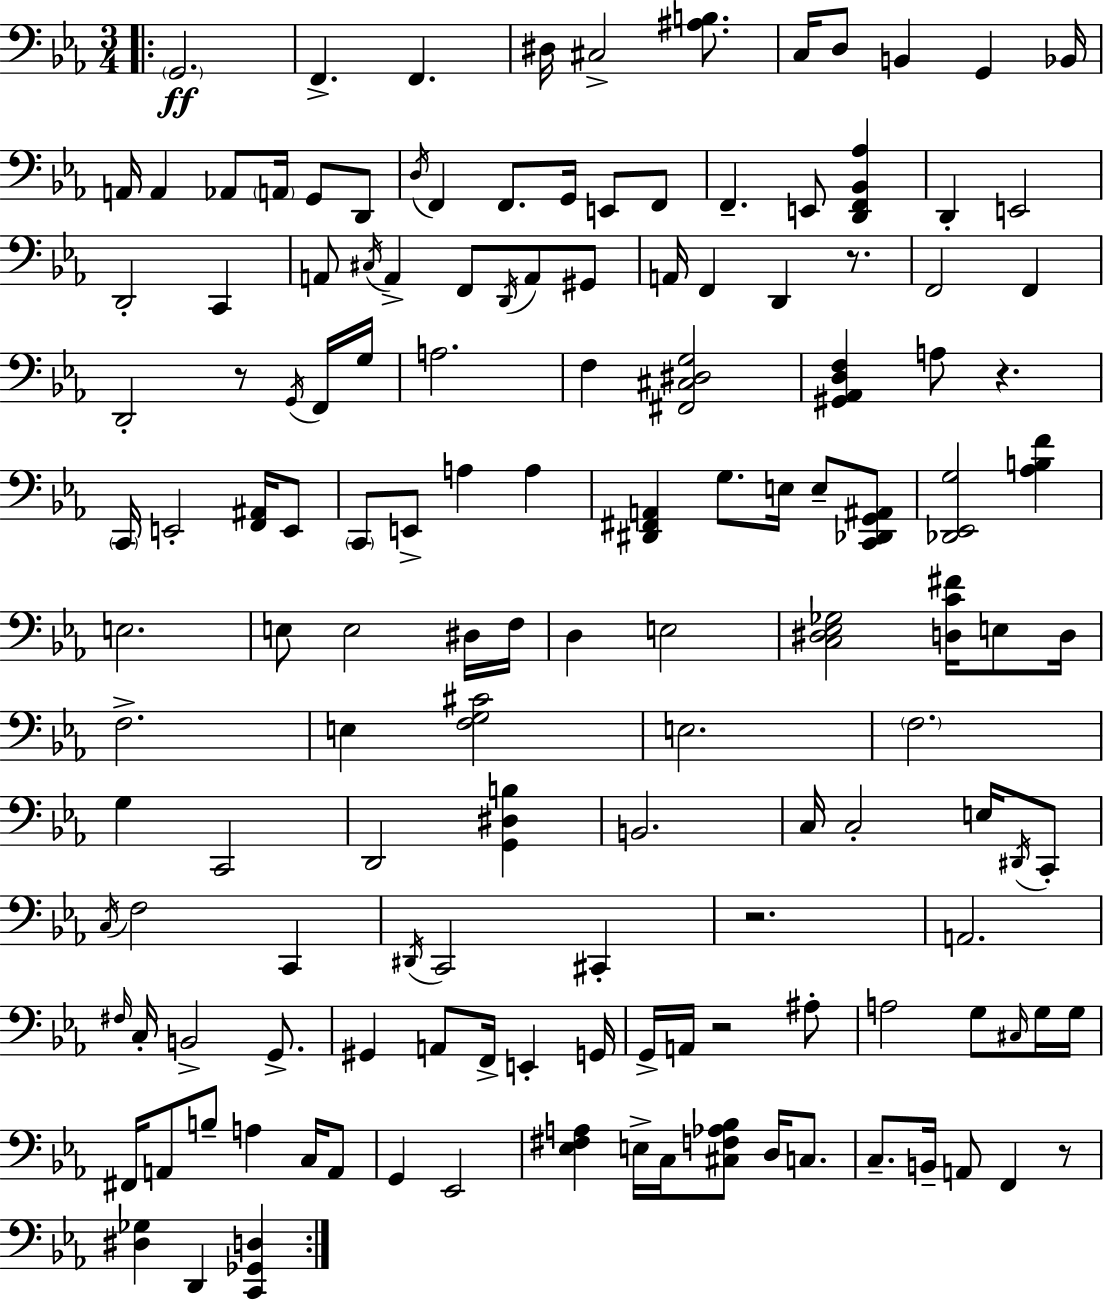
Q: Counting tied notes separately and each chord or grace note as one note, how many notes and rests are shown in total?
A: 143